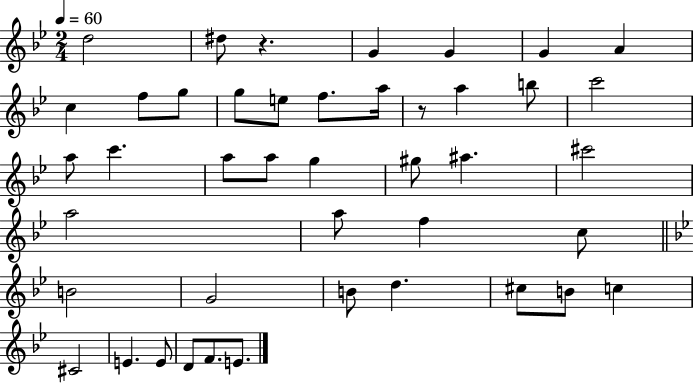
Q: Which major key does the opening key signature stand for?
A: Bb major